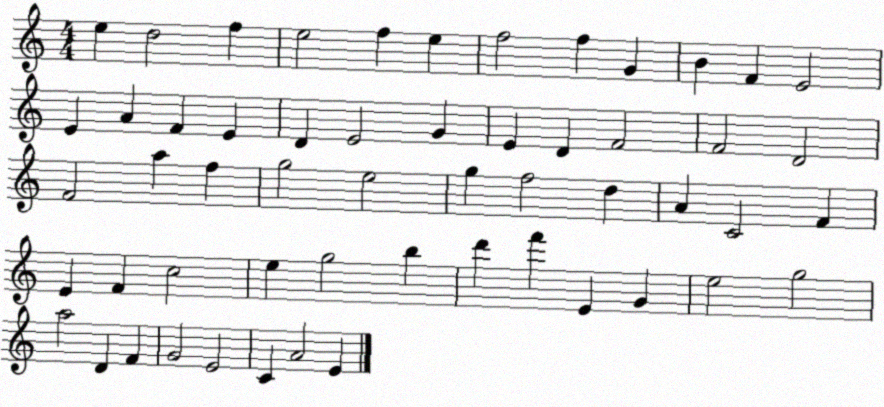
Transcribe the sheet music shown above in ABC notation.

X:1
T:
M:4/4
L:1/8
K:C
e2 d4 f2 | e4 f2 e2 | f4 f2 G2 | B2 F2 E4 |
E2 A2 F2 E2 | D2 E4 G2 | E2 D2 F4 | F4 D4 |
F4 a2 f2 | g4 e4 | g2 f4 d2 | A2 C4 F2 |
E2 F2 c4 | e2 g4 b2 | d'2 f'2 E2 G2 | e4 g4 |
a4 D2 F2 | G4 E4 | C2 A4 E2 |]